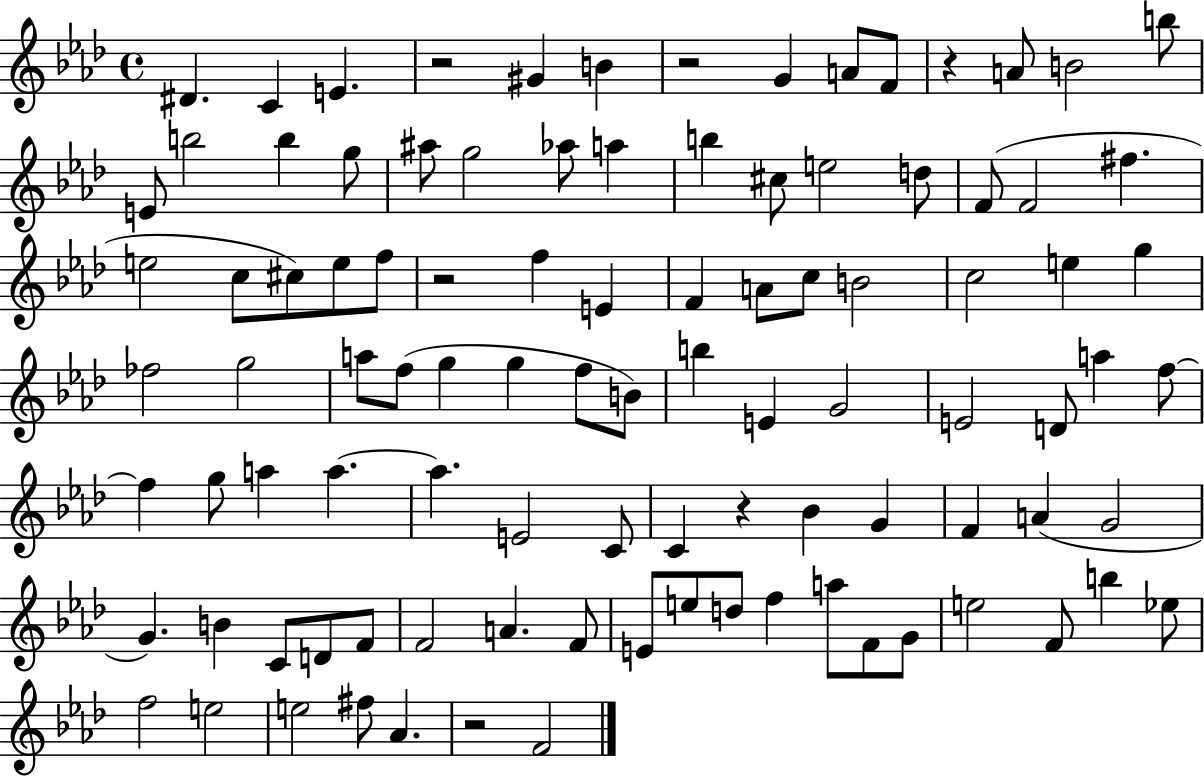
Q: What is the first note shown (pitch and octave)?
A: D#4